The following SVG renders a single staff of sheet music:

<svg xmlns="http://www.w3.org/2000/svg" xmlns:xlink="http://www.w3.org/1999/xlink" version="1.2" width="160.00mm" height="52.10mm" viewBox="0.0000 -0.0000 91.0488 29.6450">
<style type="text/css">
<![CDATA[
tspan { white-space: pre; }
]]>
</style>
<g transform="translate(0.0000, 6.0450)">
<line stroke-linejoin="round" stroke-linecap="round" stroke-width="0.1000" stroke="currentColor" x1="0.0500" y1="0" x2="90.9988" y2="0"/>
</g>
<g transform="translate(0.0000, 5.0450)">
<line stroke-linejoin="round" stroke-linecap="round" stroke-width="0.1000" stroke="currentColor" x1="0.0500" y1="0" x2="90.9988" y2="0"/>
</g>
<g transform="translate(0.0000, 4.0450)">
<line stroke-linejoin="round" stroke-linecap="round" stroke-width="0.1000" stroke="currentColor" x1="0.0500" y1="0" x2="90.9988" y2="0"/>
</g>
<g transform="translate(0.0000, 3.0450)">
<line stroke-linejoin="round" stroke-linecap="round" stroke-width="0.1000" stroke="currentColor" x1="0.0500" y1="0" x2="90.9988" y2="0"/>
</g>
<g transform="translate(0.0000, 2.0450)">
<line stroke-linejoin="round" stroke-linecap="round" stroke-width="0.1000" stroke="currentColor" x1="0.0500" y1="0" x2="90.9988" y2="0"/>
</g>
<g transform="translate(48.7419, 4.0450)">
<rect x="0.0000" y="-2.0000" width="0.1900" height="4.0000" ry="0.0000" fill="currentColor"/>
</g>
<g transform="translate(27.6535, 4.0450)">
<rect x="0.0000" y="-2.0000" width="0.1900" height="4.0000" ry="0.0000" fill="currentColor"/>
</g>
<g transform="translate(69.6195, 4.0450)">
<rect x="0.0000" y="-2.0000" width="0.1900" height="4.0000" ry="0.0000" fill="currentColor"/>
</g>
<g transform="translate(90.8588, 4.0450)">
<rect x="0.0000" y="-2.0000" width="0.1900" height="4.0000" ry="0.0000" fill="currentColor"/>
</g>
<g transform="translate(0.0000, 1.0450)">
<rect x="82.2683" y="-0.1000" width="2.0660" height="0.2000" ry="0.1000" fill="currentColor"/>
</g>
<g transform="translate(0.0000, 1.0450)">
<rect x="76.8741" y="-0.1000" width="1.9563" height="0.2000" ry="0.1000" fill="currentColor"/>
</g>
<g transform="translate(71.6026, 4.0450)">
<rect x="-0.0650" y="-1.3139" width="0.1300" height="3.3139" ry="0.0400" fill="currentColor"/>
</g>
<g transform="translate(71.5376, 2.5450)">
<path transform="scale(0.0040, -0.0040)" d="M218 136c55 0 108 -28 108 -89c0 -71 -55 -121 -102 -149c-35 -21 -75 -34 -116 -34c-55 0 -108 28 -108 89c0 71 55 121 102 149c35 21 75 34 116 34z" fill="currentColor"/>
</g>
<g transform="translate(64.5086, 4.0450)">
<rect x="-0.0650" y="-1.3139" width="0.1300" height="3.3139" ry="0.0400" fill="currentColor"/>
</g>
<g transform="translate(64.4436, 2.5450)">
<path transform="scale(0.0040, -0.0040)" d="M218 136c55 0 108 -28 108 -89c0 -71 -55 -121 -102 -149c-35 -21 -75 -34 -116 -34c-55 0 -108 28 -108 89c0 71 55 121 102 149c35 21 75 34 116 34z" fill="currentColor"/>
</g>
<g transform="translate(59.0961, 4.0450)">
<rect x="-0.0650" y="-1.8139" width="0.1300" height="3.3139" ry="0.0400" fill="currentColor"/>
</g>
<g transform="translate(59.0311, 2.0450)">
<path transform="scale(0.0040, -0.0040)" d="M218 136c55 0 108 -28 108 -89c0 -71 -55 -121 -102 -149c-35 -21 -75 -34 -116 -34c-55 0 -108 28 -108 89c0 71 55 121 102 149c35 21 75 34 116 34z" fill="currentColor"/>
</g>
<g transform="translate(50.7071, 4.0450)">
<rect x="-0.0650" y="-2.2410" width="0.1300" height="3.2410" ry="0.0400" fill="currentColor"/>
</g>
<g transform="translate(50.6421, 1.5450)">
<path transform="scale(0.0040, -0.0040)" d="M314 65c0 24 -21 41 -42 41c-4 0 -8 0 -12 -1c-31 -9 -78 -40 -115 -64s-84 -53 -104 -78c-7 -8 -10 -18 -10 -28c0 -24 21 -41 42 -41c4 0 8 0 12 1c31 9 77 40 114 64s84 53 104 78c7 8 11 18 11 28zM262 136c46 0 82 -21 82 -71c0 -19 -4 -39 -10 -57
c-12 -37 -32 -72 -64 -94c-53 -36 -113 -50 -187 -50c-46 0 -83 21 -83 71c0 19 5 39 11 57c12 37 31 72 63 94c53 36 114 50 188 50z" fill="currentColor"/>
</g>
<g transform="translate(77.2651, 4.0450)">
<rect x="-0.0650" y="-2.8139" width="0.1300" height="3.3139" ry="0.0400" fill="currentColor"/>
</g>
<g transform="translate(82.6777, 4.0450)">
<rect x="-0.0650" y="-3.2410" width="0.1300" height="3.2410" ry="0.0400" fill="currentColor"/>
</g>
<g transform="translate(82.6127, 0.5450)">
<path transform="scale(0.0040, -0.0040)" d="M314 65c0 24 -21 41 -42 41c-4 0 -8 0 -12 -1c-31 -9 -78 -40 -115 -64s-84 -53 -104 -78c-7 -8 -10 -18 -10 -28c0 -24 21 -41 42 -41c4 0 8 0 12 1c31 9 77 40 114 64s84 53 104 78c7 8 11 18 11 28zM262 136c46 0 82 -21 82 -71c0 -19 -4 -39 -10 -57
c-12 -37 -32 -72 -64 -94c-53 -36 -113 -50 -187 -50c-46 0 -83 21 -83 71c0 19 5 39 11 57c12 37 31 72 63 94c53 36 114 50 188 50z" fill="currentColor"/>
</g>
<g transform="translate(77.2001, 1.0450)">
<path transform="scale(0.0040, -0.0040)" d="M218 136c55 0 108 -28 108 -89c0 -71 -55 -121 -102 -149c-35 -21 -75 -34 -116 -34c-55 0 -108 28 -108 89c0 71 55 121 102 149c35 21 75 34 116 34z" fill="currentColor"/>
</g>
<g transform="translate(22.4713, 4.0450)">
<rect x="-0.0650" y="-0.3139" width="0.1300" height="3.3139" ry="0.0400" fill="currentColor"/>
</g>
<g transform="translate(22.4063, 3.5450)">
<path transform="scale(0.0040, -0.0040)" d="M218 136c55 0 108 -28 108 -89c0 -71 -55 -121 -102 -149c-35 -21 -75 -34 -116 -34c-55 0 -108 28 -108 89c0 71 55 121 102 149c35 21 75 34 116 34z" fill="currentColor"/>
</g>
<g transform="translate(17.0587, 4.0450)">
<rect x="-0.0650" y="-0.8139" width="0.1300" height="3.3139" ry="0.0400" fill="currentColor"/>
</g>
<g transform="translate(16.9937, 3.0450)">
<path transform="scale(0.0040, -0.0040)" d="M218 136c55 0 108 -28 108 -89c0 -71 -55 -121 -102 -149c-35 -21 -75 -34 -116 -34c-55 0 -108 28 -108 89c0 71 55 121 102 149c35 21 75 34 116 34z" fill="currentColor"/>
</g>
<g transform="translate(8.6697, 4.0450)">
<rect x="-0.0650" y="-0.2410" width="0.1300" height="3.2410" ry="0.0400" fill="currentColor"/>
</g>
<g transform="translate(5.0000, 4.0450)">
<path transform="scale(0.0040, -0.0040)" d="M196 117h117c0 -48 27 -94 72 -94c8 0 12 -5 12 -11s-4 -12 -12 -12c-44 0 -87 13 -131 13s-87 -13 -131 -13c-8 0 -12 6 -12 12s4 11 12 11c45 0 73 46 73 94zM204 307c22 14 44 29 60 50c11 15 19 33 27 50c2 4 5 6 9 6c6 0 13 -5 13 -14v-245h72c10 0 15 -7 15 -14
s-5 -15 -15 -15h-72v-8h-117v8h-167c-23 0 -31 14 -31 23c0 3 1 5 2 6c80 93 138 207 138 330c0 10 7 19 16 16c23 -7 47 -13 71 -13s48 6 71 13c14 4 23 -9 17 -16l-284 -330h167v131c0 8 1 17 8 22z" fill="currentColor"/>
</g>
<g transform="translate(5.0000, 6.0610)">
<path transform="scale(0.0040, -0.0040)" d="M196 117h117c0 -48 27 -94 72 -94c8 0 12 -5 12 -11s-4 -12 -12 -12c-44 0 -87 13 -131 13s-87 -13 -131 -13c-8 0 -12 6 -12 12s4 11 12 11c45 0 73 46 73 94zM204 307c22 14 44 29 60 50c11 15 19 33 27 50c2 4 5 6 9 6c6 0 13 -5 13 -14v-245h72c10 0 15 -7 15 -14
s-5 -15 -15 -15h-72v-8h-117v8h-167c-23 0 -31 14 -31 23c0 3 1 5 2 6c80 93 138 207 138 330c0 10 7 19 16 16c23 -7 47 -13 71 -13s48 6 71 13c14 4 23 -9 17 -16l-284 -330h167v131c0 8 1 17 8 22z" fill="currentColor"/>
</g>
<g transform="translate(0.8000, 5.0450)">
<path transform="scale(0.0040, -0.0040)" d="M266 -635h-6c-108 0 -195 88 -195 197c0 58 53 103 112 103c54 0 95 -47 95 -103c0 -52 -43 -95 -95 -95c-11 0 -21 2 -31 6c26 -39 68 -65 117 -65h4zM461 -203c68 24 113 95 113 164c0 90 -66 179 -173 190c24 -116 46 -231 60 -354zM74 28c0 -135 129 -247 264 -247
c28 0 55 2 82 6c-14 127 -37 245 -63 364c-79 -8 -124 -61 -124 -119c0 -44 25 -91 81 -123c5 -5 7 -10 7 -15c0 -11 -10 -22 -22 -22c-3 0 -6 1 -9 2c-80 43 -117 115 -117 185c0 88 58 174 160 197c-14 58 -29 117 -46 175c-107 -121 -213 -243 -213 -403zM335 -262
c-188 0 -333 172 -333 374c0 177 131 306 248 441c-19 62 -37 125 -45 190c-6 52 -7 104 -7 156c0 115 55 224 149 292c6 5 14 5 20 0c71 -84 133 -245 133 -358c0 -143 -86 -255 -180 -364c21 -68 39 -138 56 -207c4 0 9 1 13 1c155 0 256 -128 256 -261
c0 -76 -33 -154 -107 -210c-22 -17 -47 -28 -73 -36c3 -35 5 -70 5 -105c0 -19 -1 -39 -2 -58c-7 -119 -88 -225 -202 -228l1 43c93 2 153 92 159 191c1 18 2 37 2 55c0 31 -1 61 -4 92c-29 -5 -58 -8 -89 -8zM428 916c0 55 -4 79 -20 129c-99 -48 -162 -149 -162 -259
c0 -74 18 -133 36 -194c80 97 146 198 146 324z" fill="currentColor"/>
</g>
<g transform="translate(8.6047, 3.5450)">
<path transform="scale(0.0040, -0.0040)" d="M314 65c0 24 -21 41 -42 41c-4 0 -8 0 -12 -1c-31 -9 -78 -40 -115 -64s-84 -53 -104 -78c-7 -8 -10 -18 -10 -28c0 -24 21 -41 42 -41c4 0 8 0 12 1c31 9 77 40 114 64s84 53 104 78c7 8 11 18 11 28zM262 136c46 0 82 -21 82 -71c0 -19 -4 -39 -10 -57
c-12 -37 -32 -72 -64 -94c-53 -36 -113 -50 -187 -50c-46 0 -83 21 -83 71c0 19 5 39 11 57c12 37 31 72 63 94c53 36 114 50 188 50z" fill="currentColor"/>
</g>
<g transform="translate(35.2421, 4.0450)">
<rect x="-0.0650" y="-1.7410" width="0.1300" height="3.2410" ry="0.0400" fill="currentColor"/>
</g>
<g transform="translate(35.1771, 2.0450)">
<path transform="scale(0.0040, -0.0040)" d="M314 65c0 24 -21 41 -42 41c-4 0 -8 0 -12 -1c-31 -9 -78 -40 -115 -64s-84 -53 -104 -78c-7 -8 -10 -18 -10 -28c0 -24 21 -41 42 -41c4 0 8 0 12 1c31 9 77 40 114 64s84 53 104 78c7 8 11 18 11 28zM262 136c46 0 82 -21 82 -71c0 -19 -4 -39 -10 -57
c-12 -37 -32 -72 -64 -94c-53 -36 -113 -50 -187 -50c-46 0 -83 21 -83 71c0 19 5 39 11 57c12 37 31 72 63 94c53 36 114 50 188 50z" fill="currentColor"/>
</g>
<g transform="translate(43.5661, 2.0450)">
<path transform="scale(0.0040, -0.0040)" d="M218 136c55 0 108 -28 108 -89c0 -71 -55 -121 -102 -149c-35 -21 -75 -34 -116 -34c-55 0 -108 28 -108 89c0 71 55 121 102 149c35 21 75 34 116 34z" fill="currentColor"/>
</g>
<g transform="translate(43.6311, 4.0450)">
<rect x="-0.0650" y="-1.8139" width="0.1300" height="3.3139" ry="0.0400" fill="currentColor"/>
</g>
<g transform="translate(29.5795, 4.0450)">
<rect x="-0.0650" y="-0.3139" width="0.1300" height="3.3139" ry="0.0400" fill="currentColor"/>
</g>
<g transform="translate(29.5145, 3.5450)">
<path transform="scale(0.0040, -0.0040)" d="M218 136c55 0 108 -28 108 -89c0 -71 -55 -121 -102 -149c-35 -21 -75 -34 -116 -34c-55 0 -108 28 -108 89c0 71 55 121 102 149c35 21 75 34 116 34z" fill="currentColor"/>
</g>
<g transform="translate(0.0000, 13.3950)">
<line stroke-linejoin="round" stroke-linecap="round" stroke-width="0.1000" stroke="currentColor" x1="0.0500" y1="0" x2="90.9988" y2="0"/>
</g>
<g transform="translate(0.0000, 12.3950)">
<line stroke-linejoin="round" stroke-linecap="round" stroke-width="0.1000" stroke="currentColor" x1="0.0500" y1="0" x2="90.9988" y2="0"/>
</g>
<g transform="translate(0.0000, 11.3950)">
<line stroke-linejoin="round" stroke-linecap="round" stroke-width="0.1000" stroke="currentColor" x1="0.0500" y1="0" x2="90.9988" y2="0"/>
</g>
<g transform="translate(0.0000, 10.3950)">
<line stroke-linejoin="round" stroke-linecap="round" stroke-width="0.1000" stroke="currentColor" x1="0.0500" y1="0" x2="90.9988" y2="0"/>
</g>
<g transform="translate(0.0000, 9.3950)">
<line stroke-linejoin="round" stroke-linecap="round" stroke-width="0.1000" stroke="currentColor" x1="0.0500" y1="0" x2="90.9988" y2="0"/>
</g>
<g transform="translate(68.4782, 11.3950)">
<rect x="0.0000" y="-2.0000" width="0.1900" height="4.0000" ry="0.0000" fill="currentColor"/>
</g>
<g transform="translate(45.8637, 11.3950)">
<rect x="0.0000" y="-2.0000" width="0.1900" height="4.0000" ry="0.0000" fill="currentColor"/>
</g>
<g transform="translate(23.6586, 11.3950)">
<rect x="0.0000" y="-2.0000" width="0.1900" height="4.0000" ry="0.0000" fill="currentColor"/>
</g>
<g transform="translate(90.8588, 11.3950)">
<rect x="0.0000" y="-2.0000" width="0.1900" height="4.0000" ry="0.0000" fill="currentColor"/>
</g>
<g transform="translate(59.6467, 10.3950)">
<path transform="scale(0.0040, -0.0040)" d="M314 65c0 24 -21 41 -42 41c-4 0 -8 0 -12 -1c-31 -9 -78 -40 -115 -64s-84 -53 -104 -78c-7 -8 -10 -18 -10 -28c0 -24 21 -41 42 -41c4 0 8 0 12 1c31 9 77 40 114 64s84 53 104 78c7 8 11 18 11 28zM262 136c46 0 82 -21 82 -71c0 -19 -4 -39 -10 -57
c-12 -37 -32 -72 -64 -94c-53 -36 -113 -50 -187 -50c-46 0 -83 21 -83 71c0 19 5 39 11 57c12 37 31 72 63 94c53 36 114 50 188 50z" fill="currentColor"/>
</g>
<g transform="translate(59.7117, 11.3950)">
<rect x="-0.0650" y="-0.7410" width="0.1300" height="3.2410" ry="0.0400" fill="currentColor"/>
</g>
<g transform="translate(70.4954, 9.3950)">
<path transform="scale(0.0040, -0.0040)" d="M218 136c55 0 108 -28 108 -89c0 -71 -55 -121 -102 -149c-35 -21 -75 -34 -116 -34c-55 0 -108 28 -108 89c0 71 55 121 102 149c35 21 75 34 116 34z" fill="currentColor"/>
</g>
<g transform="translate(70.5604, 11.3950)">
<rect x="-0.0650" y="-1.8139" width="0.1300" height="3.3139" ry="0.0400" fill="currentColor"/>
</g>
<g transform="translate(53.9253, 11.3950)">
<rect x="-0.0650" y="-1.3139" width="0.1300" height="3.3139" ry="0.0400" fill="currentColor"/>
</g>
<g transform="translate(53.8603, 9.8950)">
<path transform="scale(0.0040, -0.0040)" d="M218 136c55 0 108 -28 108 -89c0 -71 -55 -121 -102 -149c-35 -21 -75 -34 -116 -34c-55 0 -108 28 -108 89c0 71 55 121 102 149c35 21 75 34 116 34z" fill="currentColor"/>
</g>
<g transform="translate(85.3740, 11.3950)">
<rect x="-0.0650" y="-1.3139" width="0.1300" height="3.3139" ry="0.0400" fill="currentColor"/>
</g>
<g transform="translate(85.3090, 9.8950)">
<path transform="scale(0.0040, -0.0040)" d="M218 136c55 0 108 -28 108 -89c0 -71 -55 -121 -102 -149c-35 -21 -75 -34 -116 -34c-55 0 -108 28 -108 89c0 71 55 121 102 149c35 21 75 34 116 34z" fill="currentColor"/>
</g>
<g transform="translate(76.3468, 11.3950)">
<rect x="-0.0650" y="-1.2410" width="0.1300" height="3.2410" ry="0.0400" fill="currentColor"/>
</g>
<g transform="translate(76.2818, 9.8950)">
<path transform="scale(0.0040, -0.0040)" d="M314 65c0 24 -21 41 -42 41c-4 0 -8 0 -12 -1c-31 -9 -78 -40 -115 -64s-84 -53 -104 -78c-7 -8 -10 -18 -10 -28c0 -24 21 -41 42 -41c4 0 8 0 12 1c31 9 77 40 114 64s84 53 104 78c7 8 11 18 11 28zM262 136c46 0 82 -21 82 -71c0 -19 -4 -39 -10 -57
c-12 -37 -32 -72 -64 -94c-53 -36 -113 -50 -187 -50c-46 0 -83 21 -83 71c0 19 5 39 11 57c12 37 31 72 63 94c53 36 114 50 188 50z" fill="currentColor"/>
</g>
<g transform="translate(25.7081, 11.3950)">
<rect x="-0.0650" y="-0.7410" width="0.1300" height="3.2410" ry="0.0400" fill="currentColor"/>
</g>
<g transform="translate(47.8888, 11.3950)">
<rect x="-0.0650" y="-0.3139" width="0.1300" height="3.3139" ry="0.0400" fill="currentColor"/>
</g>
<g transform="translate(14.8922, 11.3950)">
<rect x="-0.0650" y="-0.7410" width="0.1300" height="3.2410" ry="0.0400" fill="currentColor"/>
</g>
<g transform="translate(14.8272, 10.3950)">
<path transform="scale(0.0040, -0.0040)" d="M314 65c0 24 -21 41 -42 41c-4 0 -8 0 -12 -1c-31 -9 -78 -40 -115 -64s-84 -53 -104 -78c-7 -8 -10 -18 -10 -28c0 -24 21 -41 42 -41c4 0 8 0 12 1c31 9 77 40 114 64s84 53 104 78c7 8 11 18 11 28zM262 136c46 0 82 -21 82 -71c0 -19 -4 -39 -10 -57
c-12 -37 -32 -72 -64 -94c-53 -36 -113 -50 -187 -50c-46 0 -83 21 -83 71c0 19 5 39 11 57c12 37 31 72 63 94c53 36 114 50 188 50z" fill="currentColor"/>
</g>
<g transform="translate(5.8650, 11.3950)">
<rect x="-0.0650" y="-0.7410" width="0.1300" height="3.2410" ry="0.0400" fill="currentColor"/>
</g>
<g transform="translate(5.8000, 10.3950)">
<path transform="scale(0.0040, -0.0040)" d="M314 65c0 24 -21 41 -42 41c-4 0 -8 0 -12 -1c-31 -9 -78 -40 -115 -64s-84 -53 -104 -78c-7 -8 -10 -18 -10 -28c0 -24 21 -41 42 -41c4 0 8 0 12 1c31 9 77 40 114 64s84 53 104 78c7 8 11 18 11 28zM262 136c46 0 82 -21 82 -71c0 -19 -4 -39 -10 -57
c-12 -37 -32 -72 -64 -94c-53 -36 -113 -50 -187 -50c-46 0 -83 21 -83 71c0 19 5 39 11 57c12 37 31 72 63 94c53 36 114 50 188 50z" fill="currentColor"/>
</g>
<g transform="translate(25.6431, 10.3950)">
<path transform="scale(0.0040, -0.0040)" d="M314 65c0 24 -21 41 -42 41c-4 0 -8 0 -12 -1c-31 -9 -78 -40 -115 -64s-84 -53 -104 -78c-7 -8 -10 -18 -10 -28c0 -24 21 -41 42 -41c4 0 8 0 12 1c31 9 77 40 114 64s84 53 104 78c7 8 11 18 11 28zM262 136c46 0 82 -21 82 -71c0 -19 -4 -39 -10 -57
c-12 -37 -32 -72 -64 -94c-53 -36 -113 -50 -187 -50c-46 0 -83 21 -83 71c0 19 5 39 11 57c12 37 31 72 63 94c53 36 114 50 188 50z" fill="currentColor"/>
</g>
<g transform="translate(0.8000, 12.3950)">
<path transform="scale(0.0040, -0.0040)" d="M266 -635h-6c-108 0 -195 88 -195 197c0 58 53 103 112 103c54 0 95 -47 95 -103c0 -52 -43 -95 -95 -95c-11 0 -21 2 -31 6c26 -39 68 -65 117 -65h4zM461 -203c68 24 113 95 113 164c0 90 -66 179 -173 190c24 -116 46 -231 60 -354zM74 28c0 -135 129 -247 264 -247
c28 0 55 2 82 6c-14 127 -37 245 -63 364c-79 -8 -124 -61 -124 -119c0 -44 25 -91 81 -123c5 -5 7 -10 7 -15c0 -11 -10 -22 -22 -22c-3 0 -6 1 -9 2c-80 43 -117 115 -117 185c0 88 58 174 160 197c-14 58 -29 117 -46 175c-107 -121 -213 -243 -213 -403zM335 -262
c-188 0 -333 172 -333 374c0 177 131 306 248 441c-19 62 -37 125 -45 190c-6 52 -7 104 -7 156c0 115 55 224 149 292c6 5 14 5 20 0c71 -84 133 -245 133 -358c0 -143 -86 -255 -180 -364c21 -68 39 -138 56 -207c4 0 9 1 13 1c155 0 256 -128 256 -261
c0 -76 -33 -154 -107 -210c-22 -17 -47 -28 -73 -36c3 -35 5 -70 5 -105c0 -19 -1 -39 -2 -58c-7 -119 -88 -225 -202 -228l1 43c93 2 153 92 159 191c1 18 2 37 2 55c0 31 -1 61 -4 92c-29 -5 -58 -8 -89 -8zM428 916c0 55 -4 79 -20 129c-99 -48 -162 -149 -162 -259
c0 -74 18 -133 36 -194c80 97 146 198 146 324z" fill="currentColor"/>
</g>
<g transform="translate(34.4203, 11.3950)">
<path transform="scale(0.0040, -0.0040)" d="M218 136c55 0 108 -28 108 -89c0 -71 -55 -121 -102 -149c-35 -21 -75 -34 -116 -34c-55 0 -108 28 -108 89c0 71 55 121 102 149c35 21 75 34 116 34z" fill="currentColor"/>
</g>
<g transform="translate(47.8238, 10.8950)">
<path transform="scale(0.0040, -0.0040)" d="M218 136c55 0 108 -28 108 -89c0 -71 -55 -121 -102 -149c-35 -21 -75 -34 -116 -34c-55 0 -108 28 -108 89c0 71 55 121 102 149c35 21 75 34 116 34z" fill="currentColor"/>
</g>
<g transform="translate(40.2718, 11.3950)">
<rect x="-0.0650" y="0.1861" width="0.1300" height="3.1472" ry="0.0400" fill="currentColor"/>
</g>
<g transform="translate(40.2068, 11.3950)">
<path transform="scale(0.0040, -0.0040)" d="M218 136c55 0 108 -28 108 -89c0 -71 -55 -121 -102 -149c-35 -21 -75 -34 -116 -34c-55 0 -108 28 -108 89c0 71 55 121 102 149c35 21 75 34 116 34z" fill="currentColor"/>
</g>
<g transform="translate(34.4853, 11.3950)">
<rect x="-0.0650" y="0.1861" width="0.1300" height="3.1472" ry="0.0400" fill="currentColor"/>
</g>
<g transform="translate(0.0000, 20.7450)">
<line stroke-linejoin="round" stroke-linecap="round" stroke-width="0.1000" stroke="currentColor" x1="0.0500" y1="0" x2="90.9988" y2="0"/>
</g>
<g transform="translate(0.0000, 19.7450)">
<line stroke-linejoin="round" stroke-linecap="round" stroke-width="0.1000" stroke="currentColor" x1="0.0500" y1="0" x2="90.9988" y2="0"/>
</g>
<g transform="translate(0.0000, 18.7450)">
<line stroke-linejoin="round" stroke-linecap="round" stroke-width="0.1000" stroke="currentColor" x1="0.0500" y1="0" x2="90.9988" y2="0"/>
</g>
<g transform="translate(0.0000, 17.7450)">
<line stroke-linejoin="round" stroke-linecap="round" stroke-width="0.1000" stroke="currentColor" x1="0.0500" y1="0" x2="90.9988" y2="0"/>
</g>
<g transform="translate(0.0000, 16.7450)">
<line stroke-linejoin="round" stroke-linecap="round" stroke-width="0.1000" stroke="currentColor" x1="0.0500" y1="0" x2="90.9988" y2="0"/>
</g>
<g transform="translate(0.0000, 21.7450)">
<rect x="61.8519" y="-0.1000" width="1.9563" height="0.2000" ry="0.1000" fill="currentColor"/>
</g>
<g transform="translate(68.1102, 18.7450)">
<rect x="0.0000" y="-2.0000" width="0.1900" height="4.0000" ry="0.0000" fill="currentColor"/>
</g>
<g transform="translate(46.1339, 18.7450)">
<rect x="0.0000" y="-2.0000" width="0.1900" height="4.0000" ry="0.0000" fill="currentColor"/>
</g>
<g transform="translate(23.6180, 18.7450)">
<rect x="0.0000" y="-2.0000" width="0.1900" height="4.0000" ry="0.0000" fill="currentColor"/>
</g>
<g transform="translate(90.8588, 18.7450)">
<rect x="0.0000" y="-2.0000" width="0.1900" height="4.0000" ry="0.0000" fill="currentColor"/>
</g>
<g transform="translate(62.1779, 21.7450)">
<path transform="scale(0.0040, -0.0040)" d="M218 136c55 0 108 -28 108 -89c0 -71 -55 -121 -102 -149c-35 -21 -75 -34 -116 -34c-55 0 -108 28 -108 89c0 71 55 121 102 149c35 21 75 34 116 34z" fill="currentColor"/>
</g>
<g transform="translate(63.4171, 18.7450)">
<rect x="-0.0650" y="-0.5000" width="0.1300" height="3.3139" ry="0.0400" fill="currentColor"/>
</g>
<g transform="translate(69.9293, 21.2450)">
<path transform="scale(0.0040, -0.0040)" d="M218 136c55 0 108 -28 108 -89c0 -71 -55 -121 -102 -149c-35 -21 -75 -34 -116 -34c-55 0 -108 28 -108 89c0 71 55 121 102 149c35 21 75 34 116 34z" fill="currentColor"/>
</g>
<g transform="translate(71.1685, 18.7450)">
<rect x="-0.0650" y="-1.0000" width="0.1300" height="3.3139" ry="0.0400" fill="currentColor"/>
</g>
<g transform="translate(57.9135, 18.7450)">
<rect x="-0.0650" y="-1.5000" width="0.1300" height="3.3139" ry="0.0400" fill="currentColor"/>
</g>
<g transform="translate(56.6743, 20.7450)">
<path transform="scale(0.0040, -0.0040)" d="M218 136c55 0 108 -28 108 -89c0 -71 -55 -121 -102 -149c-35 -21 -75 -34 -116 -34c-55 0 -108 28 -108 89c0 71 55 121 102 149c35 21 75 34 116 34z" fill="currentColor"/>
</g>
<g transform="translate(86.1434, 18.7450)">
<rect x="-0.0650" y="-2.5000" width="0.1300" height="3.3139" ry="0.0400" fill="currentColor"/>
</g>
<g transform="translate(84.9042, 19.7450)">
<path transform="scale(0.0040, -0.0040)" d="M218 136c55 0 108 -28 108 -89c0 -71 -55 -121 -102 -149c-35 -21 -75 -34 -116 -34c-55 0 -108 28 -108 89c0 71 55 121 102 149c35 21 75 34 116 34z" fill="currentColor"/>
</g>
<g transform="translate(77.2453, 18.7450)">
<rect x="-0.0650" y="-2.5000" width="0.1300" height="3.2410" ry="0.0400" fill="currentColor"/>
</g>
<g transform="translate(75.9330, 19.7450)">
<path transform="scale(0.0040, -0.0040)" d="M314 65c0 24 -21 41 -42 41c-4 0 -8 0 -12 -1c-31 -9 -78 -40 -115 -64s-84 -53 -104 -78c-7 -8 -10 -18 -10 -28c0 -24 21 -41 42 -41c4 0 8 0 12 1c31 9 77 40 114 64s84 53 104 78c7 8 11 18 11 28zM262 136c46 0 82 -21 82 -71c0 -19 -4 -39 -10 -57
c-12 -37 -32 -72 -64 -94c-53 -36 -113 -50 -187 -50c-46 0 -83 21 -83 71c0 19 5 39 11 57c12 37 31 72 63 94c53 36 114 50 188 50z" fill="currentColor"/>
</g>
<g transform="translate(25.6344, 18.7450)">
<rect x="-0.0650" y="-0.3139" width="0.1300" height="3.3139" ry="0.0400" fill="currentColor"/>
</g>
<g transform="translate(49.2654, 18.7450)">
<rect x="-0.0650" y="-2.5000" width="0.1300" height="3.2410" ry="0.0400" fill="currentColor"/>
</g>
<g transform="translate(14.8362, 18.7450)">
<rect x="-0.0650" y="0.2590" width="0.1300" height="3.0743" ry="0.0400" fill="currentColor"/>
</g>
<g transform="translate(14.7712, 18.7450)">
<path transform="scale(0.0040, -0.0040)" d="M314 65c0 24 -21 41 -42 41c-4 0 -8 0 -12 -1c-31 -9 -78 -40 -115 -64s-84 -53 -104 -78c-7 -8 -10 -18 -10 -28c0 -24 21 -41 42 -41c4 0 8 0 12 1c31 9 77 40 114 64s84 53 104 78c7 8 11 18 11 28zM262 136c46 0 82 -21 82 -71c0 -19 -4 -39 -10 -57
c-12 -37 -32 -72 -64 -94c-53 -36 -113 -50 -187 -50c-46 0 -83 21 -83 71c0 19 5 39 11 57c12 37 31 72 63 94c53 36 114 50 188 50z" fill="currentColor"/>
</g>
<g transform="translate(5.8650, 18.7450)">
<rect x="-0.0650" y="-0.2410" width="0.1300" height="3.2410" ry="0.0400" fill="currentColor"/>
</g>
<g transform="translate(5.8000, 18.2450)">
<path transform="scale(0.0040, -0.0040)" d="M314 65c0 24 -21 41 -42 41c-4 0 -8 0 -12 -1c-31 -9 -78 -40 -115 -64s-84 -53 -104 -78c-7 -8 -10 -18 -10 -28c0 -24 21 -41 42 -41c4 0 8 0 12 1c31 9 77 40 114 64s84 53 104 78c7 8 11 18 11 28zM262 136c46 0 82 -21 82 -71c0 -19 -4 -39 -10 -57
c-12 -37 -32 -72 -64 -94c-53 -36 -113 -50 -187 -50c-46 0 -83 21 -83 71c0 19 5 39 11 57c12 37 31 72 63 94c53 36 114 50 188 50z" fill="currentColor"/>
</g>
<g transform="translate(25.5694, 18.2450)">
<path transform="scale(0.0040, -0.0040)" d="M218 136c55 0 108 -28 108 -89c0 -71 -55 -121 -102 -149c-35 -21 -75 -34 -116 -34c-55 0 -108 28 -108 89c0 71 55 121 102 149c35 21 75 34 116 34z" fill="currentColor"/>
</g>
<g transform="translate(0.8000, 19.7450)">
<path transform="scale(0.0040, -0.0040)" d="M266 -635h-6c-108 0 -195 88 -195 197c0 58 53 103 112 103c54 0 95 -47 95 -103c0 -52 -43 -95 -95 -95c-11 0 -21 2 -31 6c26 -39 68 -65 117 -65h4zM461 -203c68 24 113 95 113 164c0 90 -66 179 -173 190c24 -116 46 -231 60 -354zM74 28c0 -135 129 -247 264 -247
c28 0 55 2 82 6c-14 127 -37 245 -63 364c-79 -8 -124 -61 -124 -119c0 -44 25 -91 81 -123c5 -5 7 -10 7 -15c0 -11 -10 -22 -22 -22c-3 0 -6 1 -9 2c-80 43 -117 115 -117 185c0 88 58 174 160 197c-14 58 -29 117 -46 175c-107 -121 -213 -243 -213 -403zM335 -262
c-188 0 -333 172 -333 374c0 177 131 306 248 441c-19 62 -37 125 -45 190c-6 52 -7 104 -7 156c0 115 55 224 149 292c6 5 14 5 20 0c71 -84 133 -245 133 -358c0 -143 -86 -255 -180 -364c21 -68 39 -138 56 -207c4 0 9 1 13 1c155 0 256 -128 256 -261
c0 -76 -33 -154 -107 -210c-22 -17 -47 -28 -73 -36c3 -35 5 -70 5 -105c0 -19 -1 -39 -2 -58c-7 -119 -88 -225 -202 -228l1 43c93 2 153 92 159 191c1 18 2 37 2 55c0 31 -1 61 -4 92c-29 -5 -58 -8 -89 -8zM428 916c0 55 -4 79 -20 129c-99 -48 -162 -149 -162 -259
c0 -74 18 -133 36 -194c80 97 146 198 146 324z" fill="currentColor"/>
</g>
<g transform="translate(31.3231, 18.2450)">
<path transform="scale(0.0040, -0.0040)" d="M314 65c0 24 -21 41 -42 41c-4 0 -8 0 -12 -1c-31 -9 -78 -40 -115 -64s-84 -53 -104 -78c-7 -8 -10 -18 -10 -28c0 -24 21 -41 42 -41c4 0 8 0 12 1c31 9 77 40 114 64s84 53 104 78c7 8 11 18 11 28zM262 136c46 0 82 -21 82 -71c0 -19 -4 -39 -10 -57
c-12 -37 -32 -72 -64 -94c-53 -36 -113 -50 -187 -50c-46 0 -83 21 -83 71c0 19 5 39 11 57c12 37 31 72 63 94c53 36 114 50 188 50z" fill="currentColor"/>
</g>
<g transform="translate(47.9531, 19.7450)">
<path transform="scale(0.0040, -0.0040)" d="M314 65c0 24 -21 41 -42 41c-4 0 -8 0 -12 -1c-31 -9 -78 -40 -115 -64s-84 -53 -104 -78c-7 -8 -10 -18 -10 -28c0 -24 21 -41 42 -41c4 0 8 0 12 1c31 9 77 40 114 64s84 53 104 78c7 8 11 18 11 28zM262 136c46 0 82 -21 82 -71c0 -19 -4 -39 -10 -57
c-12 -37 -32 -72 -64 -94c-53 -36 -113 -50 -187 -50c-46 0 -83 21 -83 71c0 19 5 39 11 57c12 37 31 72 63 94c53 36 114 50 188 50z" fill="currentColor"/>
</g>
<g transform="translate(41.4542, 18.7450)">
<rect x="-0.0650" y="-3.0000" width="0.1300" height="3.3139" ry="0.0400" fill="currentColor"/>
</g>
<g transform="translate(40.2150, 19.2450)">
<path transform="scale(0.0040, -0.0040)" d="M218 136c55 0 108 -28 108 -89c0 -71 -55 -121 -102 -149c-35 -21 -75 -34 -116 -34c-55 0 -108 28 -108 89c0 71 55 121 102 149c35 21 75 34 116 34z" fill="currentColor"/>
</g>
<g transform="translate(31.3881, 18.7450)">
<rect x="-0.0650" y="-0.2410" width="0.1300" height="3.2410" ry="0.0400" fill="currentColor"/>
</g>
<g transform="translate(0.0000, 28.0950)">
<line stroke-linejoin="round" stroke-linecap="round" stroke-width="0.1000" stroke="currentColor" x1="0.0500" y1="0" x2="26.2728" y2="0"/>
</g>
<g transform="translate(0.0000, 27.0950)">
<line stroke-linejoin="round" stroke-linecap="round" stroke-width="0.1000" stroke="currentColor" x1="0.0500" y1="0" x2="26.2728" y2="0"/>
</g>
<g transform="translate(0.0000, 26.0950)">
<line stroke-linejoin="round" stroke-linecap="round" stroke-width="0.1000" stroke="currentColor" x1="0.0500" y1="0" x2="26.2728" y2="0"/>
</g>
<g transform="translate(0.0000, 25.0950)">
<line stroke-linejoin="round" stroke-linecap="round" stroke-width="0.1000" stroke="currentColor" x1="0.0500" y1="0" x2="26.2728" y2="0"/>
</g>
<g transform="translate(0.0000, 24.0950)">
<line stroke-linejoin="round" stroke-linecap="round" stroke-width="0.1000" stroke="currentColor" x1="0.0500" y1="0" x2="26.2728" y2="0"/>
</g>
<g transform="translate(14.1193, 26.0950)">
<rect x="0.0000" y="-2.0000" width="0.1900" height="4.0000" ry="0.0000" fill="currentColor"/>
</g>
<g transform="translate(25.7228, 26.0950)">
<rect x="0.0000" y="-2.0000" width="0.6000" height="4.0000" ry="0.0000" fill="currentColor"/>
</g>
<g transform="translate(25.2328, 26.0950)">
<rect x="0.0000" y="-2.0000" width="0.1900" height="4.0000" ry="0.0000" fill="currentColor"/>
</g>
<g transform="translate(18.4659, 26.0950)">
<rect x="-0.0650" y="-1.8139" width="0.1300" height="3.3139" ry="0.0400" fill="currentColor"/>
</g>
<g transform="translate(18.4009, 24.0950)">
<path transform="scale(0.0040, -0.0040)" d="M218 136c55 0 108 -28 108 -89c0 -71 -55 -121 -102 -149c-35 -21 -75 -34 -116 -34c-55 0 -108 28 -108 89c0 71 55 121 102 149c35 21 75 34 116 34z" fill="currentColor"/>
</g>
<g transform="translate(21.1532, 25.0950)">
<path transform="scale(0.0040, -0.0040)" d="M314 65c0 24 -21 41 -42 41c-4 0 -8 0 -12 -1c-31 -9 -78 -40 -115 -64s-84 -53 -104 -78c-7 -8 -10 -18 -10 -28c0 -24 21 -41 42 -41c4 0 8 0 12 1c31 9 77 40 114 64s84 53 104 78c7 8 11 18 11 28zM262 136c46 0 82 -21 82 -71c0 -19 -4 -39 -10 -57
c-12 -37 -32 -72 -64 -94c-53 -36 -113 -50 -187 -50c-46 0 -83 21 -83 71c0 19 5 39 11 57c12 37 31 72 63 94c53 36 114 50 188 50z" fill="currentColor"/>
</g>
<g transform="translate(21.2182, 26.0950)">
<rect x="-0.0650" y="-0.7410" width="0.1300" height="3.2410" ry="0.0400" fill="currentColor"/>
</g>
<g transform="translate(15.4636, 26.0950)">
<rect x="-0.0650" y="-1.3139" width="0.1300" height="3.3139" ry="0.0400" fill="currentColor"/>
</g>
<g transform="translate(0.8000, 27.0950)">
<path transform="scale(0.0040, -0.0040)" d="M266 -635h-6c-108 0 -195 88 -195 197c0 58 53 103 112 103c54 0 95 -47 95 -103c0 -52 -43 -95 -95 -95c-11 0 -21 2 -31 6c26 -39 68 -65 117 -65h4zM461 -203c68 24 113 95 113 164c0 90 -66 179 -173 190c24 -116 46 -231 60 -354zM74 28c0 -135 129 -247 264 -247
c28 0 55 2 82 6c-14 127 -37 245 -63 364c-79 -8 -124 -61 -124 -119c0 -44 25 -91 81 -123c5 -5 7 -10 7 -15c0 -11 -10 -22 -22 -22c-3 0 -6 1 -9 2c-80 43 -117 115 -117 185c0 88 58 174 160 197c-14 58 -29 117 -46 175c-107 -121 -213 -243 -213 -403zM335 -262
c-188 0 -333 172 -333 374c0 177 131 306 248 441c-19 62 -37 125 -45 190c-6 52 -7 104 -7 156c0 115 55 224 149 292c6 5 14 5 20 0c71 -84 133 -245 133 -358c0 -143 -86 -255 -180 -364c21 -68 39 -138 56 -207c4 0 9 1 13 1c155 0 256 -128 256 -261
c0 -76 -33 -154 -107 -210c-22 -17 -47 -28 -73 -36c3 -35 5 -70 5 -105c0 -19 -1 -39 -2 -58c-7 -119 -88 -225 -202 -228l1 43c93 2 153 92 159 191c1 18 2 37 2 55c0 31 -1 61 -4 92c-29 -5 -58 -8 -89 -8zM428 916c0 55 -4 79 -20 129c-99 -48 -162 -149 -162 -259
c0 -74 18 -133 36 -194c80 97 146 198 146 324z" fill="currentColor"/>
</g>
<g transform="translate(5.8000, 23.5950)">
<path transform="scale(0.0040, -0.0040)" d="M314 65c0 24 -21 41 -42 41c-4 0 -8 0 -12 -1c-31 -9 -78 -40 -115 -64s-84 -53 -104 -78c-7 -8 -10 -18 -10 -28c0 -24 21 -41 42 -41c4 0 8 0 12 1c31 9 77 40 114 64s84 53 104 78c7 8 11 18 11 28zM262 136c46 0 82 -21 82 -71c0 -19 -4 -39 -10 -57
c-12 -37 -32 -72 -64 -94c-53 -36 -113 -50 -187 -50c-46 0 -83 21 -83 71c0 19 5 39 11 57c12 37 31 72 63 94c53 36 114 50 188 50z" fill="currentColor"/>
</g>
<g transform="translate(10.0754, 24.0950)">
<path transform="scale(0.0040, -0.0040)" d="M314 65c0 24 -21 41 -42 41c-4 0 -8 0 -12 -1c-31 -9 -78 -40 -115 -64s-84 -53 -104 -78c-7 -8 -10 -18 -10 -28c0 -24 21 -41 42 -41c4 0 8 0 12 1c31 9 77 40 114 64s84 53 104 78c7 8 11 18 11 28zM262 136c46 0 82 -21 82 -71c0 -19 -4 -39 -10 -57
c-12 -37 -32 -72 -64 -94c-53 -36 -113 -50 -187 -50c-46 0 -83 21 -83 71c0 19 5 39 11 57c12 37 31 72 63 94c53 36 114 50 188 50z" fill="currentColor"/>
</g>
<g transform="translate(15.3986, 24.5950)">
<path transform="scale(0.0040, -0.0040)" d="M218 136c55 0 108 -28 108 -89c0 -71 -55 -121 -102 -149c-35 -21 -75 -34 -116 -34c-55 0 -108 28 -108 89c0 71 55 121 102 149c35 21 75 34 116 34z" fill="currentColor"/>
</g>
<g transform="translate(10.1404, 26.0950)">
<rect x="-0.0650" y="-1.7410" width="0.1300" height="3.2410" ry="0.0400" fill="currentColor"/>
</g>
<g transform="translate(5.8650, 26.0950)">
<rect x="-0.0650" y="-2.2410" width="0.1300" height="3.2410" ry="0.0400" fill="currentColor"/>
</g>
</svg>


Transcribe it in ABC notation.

X:1
T:
M:4/4
L:1/8
K:C
c4 d2 c2 | c2 f4 f2 | g4 f2 e2 | e2 a2 b4 |
d4 d4 | d4 B2 B2 | c2 e2 d4 | f2 e4 e2 |
c4 B4 | c2 c4 A2 | G4 E2 C2 | D2 G4 G2 |
g4 f4 | e2 f2 d4 |]